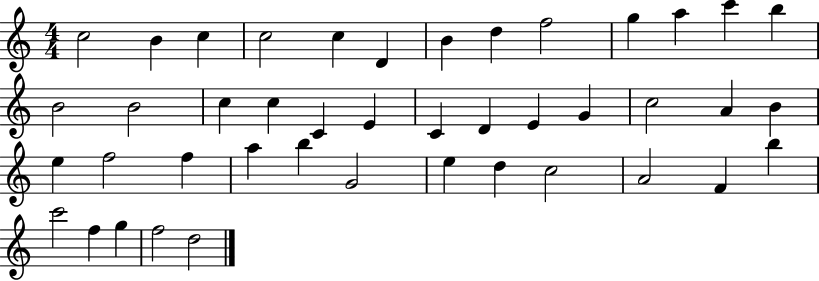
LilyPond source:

{
  \clef treble
  \numericTimeSignature
  \time 4/4
  \key c \major
  c''2 b'4 c''4 | c''2 c''4 d'4 | b'4 d''4 f''2 | g''4 a''4 c'''4 b''4 | \break b'2 b'2 | c''4 c''4 c'4 e'4 | c'4 d'4 e'4 g'4 | c''2 a'4 b'4 | \break e''4 f''2 f''4 | a''4 b''4 g'2 | e''4 d''4 c''2 | a'2 f'4 b''4 | \break c'''2 f''4 g''4 | f''2 d''2 | \bar "|."
}